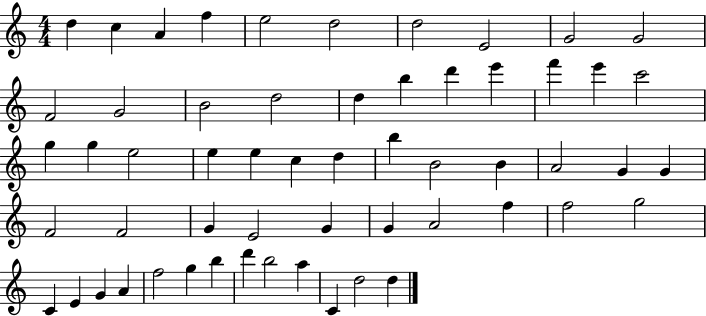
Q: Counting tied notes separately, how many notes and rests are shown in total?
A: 57